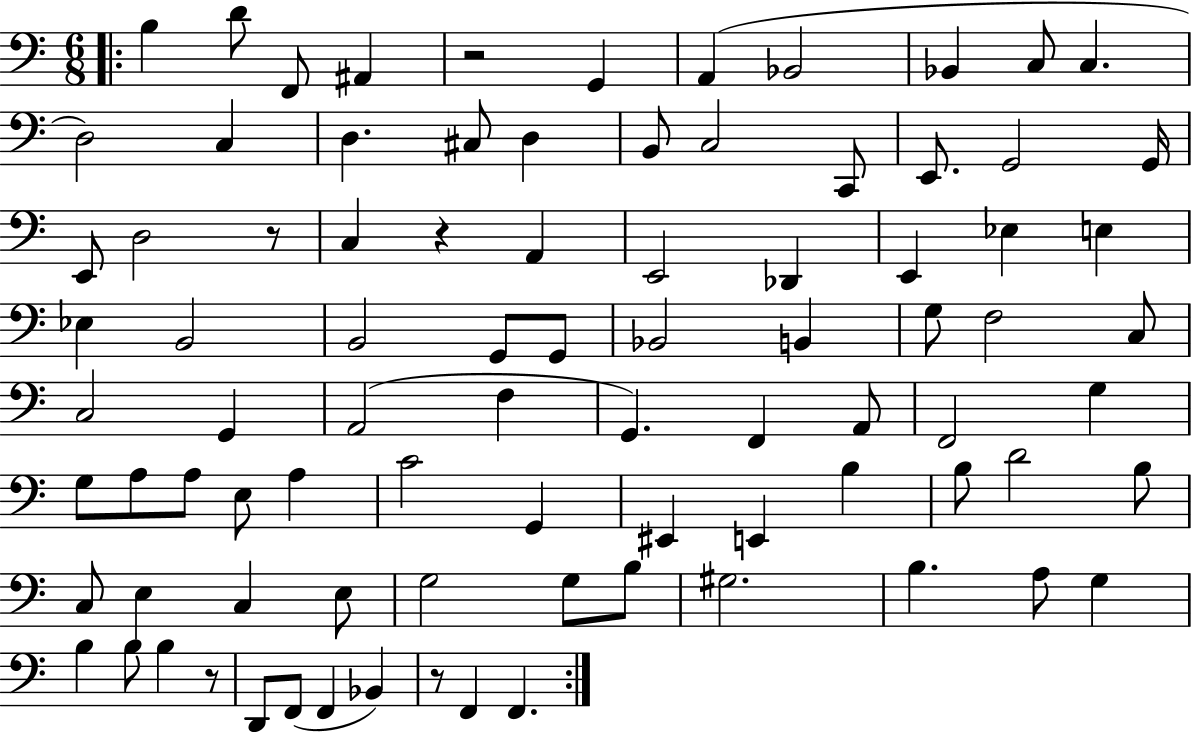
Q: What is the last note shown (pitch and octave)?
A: F2